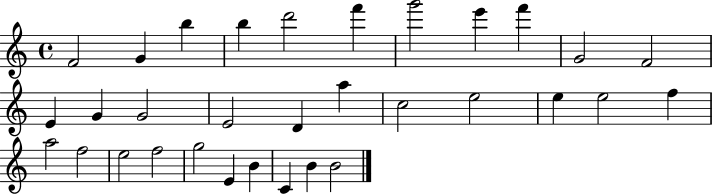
X:1
T:
M:C
L:1/8
K:C
F4 G2 b2 | b2 d'4 f'2 | g'4 e'2 f'2 | G4 F4 |
E2 G2 G4 | E4 D2 a2 | c4 e4 | e2 e4 f2 |
a4 f4 | e4 f4 | g4 E2 B2 | C2 B2 B4 |]